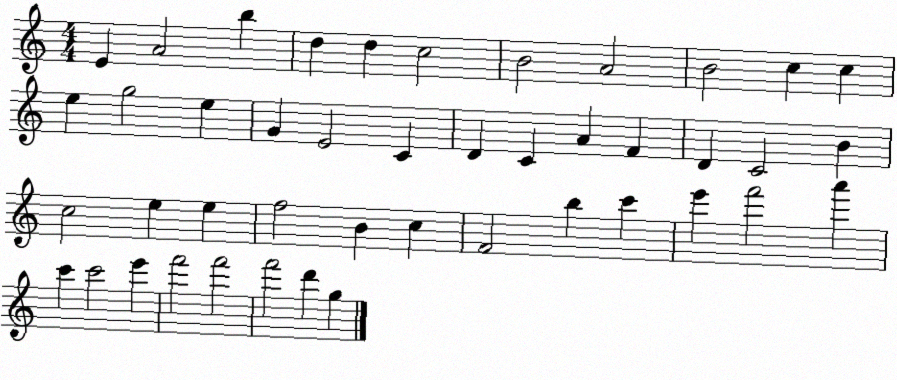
X:1
T:
M:4/4
L:1/8
K:C
E2 A4 b2 | d2 d2 c4 | B4 A4 | B4 c2 c2 |
e2 g4 e2 | G2 E4 C2 | D2 C2 A2 F2 | D2 C4 B2 |
c4 e2 e2 | f4 B2 c2 | F4 b2 c'2 | e'2 f'4 a'2 |
c'2 c'4 e'2 | f'4 f'4 | f'4 d'2 g2 |]